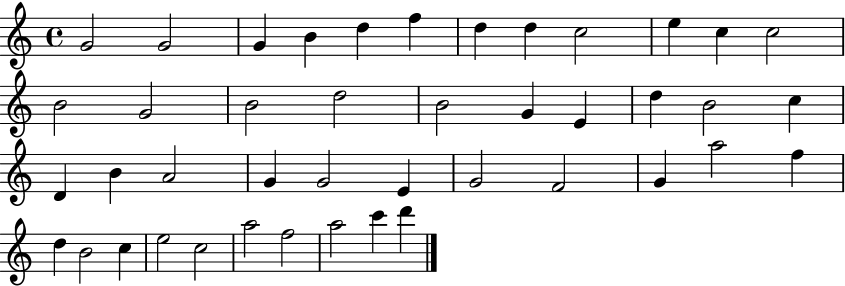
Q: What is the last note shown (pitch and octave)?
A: D6